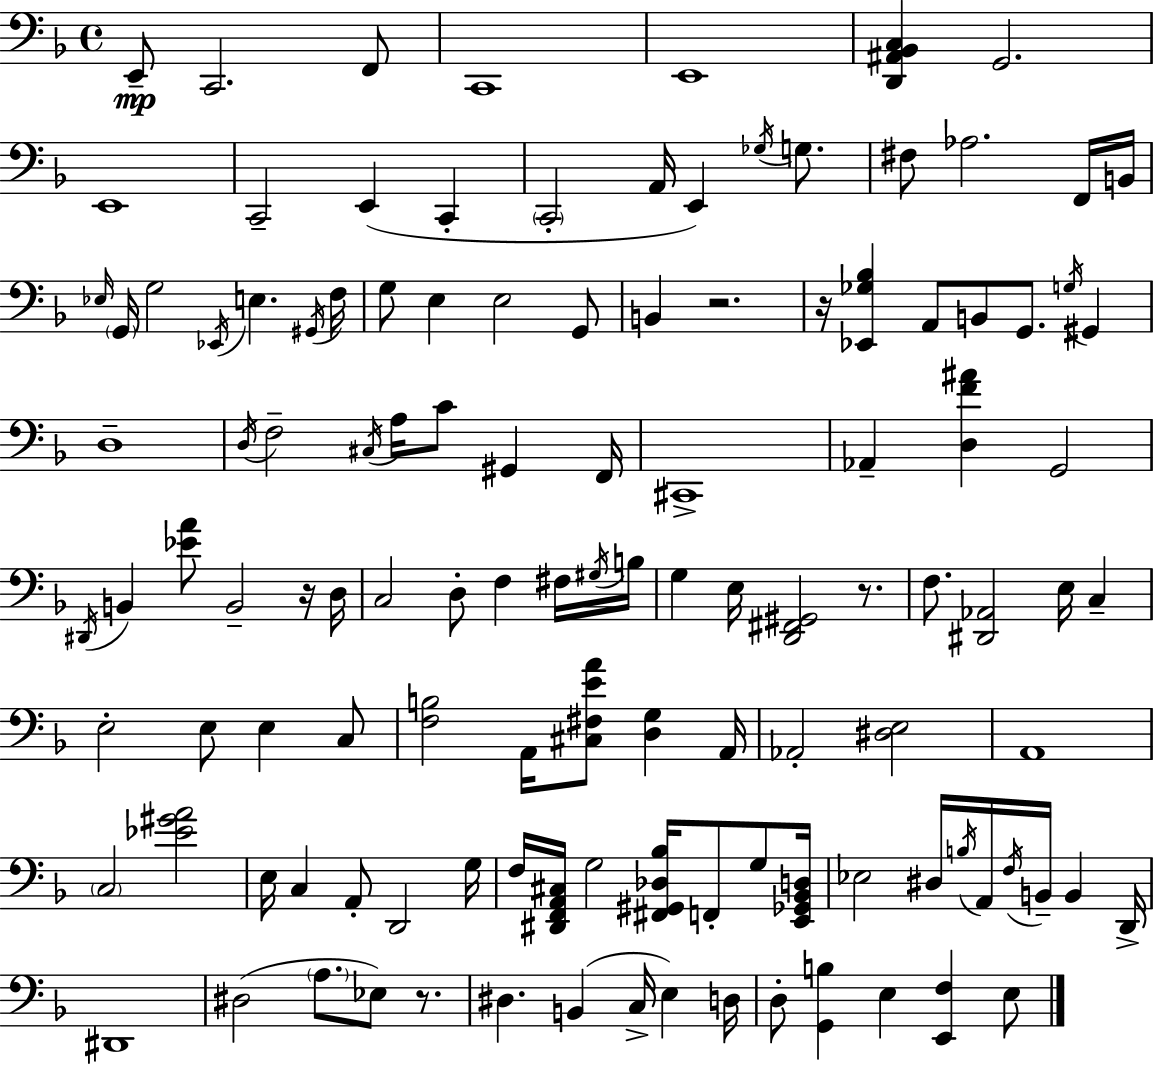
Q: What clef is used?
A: bass